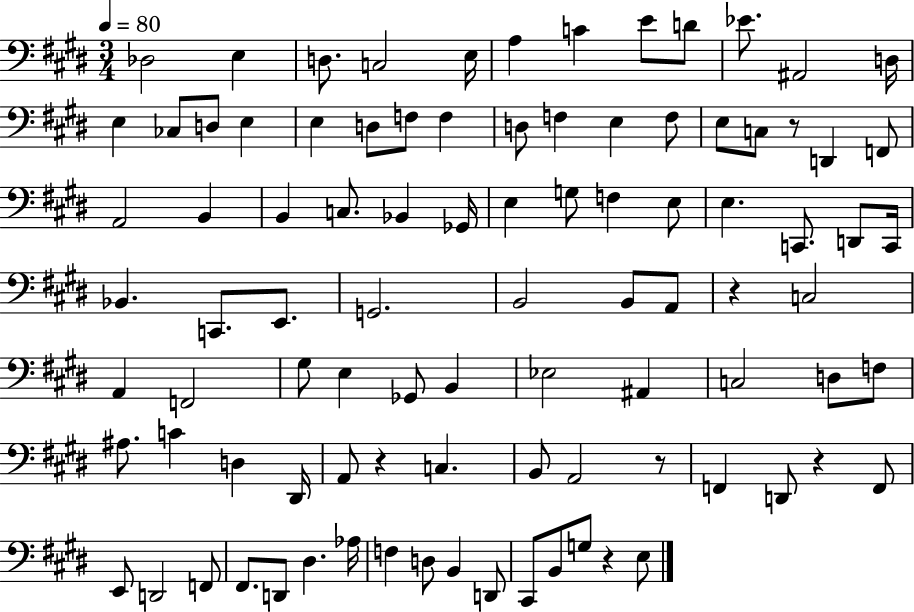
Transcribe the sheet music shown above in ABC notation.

X:1
T:
M:3/4
L:1/8
Q:1/4=80
K:E clef=bass
_D,4 E,2 | =D,3/2 =C,4 E,/2 | A,2 =C2 E =D | _E3/2 ^A,,4 =D,/2 |
E,2 _C, =D, E,2 | E,2 =D, =F, =F,2 | =D, =F,2 E,2 =F, | E, =C, z =D,,2 =F,, |
A,,4 B,,2 | B,,2 =C,3/2 _B,,2 _G,,/2 | E,2 =G, =F,2 E, | E,3 =C,,3/2 =D,, =C,,/2 |
_B,,3 =C,,3/2 E,,3/2 | =G,,6 | B,,4 B,, A,, | z2 =C,4 |
A,,2 =F,,4 | G, E,2 _G,, B,,2 | _E,4 ^A,,2 | =C,4 =D, =F, |
^A,3/2 =C2 =D,2 ^D,,/2 | A,, z2 =C,3 | B,, A,,4 z | =F,,2 =D,, z2 =F,, |
E,, =D,,4 =F,, | F,,3/2 =D,, ^D,3 _A,/2 | =F,2 =D, B,,2 =D,, | C,, B,, =G, z2 E, |]